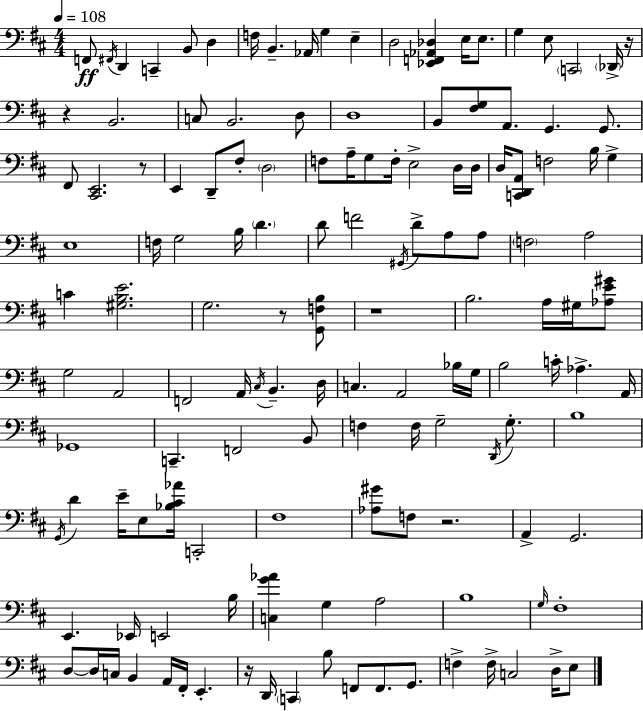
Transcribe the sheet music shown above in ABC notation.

X:1
T:
M:4/4
L:1/8
Q:1/4=108
K:D clef=bass
!ff!=F,, {/^F,,/2} D,,2 !tenuto!=C,,2 B,, D,2 | =F,/2 !tenuto!B,,3 _A,,/2 G,2 !tenuto!E,2 | D,4 [_E,,=F,,_A,,_D,]2 =E,/2 =E,3/2 | G,2 E, =C,,4 !accent!_D,,/2 z/2 |
z2 B,,6 | =C, B,,6 D, | D,8 | B,, [F,G,] A,,3/2 G,,3 G,,3/2 |
F,, [C,,E,,]6 z | E,,2 !tenuto!D,, .F, D,4 | =F, !tenuto!A,/2 G, .=F,/2 !accent!E,4 D,/2 D,/2 | D,/2 [=C,,D,,A,,] =F,4 B,/2 !accent!G,2 |
E,8 | =F,/2 G,4 B,/2 D3 | D =F4 {/^G,,/2} !accent!D A, A, | =F,4 A,4 |
=C2 [^G,B,E]6 | G,6 z [G,,=F,B,] | z8 | B,6 A,/2 ^G,/2 [_A,E^G] |
G,4 A,,4 | =F,,4 A,,/2 {/C,/2} !tenuto!B,,3 D,/2 | =C,3 A,,4 _B,/2 G,/2 | B,4 .=C/2 !accent!_A,3 =A,,/2 |
_G,,8 | !tenuto!=C,,3 =F,,4 B,, | =F,2 =F,/2 !tenuto!G,4 {/D,,/2} .G,3/2 | B,8 |
{/G,,/2} D2 !tenuto!E/2 E, [_B,C_A]/2 .=C,,4 | F,8 | [_A,^G] =F, z6 | !accent!A,,2 G,,6 |
E,,3 _E,,/2 =E,,4 B,/2 | [=C,G_A]2 G,2 =A,4 | B,8 | {G,/2} .F,8 |
D,- D,/2 =C,/2 B,,2 A,,/2 .F,,/2 .E,,3 | z/2 D,,/2 =C,,2 B, =F,, =F,,3/2 G,,3/2 | !accent!=F,2 !accent!=F,/2 =C,4 !accent!D,/2 E, |]